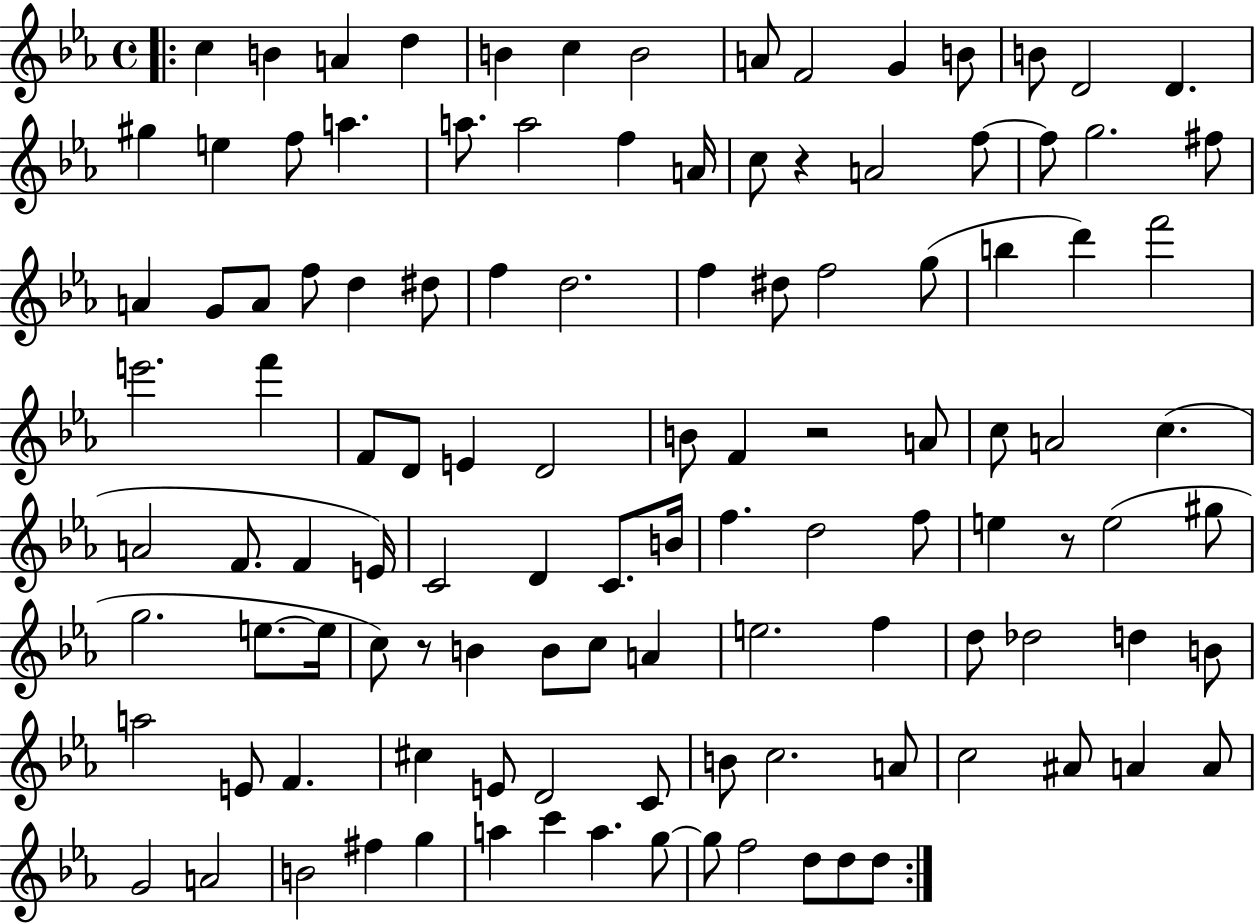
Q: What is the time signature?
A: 4/4